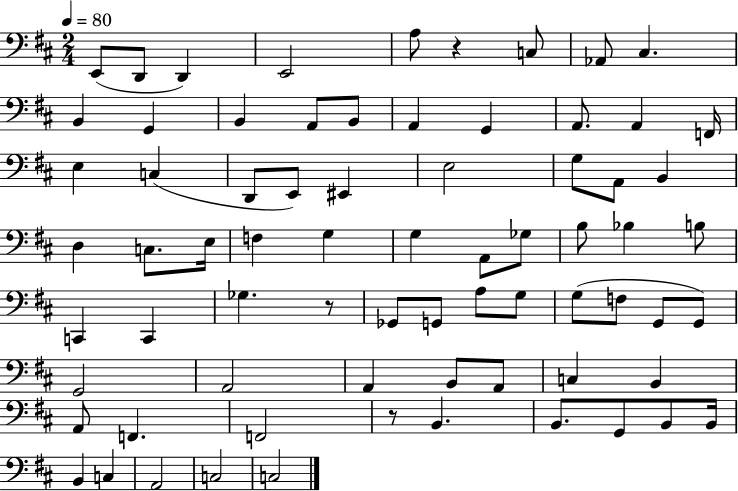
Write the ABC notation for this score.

X:1
T:
M:2/4
L:1/8
Q:1/4=80
K:D clef=bass
(E,, D,, D,,2) | E,,4 | A, z2 =C, | _A,, C,3 |
B,,2 G,,2 | B,,2 A,, B,, | A,,2 G,,2 | A,,3/2 A,,2 =F,,/2 |
E,2 (=C,2 | D,, E,,) ^E,,2 | E,4 | G, A,, B,,2 |
D,2 =C,3/2 E,/2 | =F,2 G,2 | G,2 A,, _G, | B, _B,2 =B, |
=C,,2 =C,,2 | _G,3 z | _G,, =G,, A, =G, | (G, =F, G,, G,,) |
G,,4 | A,,4 | A,,2 B,, A,, | =C,2 B,,2 |
A,, =F,,3 | =F,,4 | z B,,3 | B,,3/2 G,, B,, B,,/2 |
B,,2 =C,2 | A,,4 | =C,4 | =C,4 |]